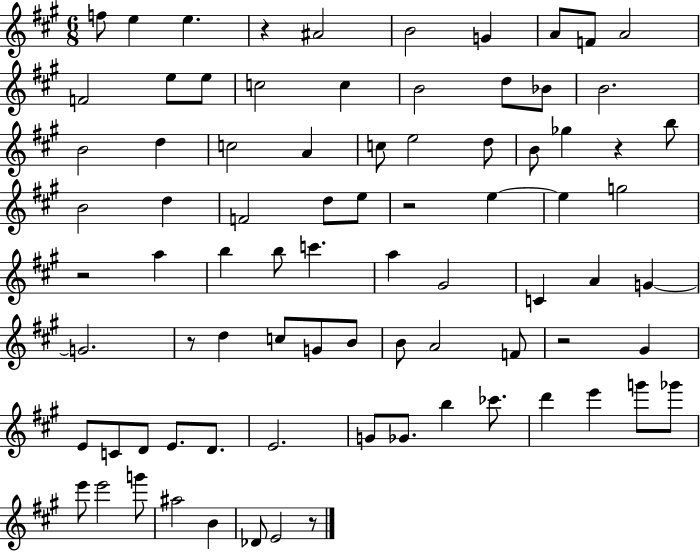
{
  \clef treble
  \numericTimeSignature
  \time 6/8
  \key a \major
  f''8 e''4 e''4. | r4 ais'2 | b'2 g'4 | a'8 f'8 a'2 | \break f'2 e''8 e''8 | c''2 c''4 | b'2 d''8 bes'8 | b'2. | \break b'2 d''4 | c''2 a'4 | c''8 e''2 d''8 | b'8 ges''4 r4 b''8 | \break b'2 d''4 | f'2 d''8 e''8 | r2 e''4~ | e''4 g''2 | \break r2 a''4 | b''4 b''8 c'''4. | a''4 gis'2 | c'4 a'4 g'4~ | \break g'2. | r8 d''4 c''8 g'8 b'8 | b'8 a'2 f'8 | r2 gis'4 | \break e'8 c'8 d'8 e'8. d'8. | e'2. | g'8 ges'8. b''4 ces'''8. | d'''4 e'''4 g'''8 ges'''8 | \break e'''8 e'''2 g'''8 | ais''2 b'4 | des'8 e'2 r8 | \bar "|."
}